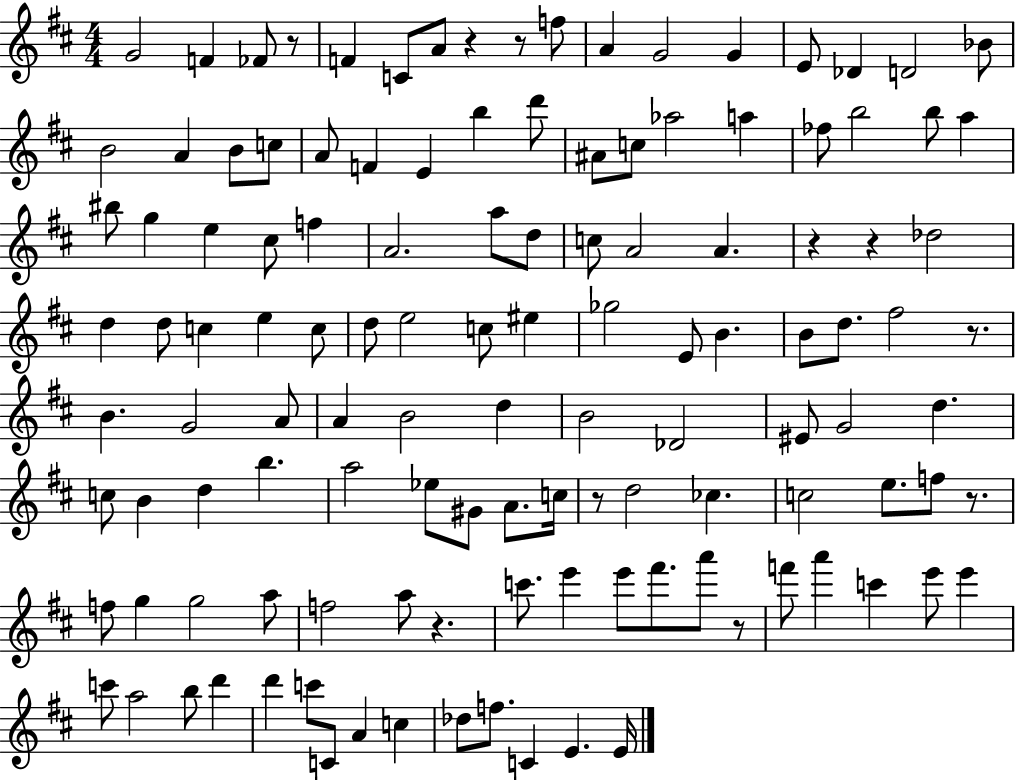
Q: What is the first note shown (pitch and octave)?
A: G4